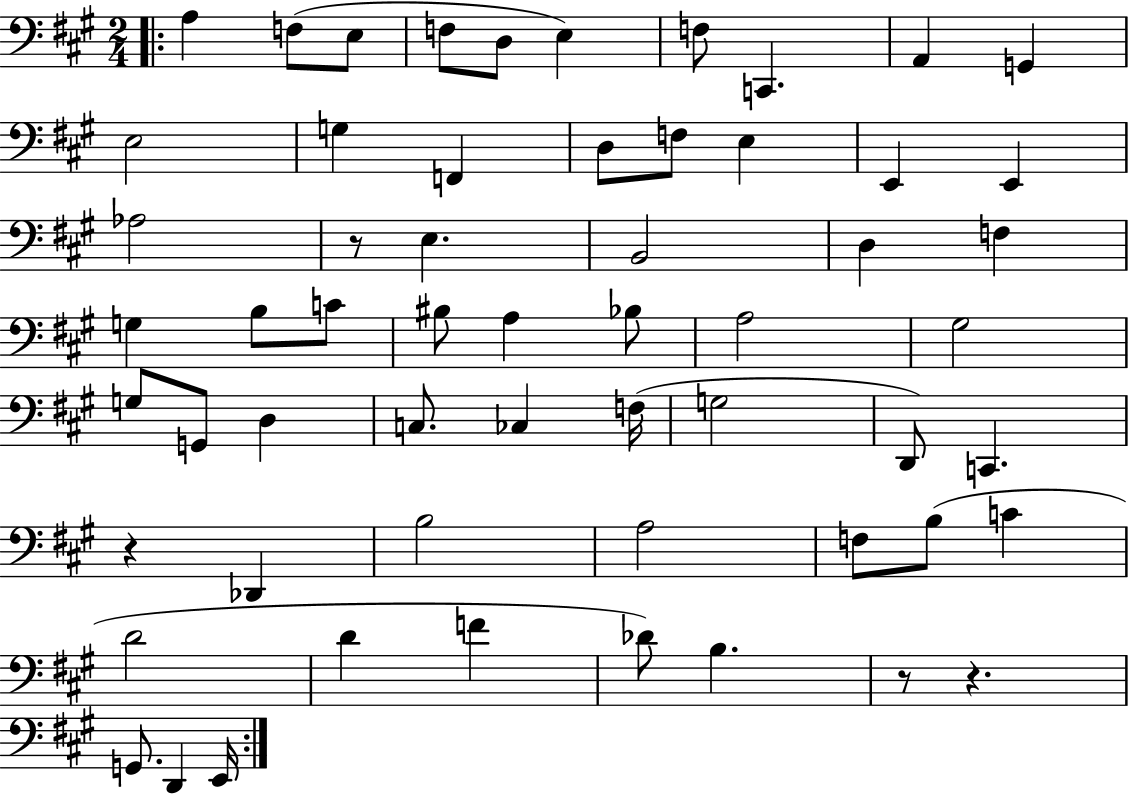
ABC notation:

X:1
T:
M:2/4
L:1/8
K:A clef=bass
|: A,2 (=F, E, | =F, D, E,2) | =F, =C,,3 | A,,2 =G,,2 |
E,4 | =G,2 =F,,2 | D, =F, E,2 | E,,2 E,,2 |
_A,4 | z E,3 | B,,4 | D,2 =F,2 |
=G,2 B, =C | ^B, A,2 _B, | A,4 | G,4 |
=G, =G,, D,2 | =C,3/2 _C,2 (=F,/2 | =G,4 | D,,) =C,,3 |
z2 _D,,2 | B,4 | A,4 | =F, (B, =C2 |
D4 | D2 =F2 | _D) B,3 | z z3 |
=G,,3/2 D,,2 E,,/2 :|